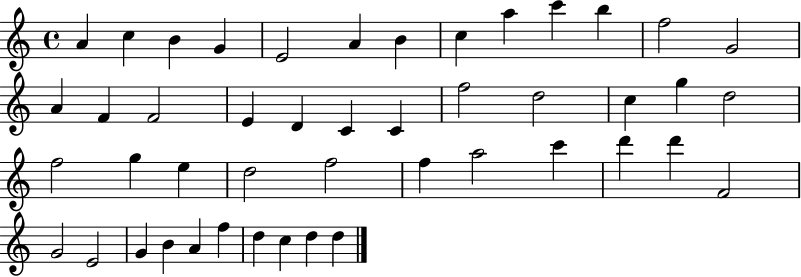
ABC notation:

X:1
T:
M:C
L:1/8
K:C
A2 c2 B2 G2 | E4 A2 B2 | c2 a2 c'2 b2 | f4 G4 |
A2 F2 F4 | E2 D2 C2 C2 | f4 d4 | c2 g2 d4 |
f4 g2 e2 | d4 f4 | f2 a4 c'2 | d'2 d'2 F4 |
G4 E4 | G2 B2 A2 f2 | d2 c2 d2 d2 |]